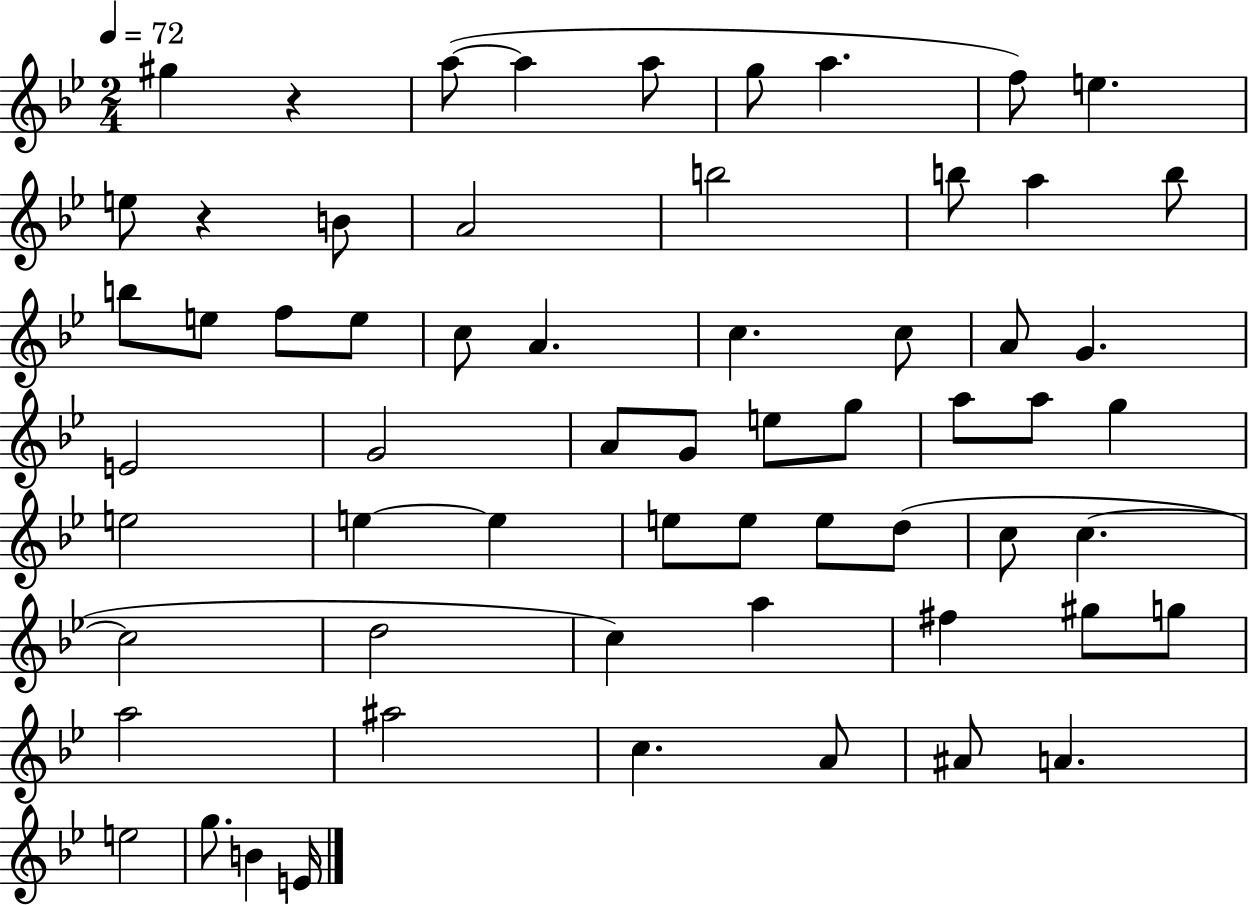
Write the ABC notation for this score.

X:1
T:
M:2/4
L:1/8
Q:1/4=72
K:Bb
^g2 z2 | (a- a2 a | g a3 | f) =e3 |
=e z2 =B | A4 | =b4 | =b a2 =b |
=b =e f =e | c A3 | c3 c | A G3 |
=E4 | G4 | A G =e g | a a g2 |
=e4 | =e2- =e2 | =e =e =e (d | c c3- |
c4 | d4 | c2) a2 | ^f2 ^g =g |
a4 | ^a4 | c3 A | ^A =A3 |
=e4 | g3/2 =B2 =E/2 |]